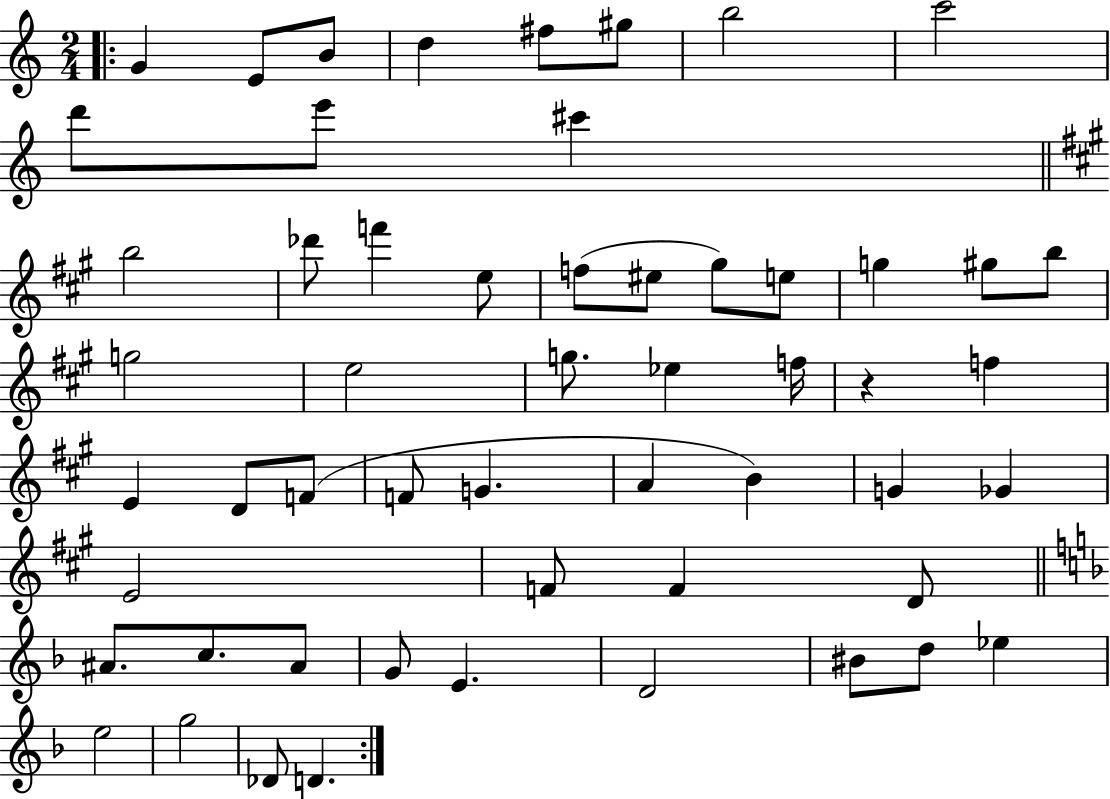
G4/q E4/e B4/e D5/q F#5/e G#5/e B5/h C6/h D6/e E6/e C#6/q B5/h Db6/e F6/q E5/e F5/e E#5/e G#5/e E5/e G5/q G#5/e B5/e G5/h E5/h G5/e. Eb5/q F5/s R/q F5/q E4/q D4/e F4/e F4/e G4/q. A4/q B4/q G4/q Gb4/q E4/h F4/e F4/q D4/e A#4/e. C5/e. A#4/e G4/e E4/q. D4/h B#4/e D5/e Eb5/q E5/h G5/h Db4/e D4/q.